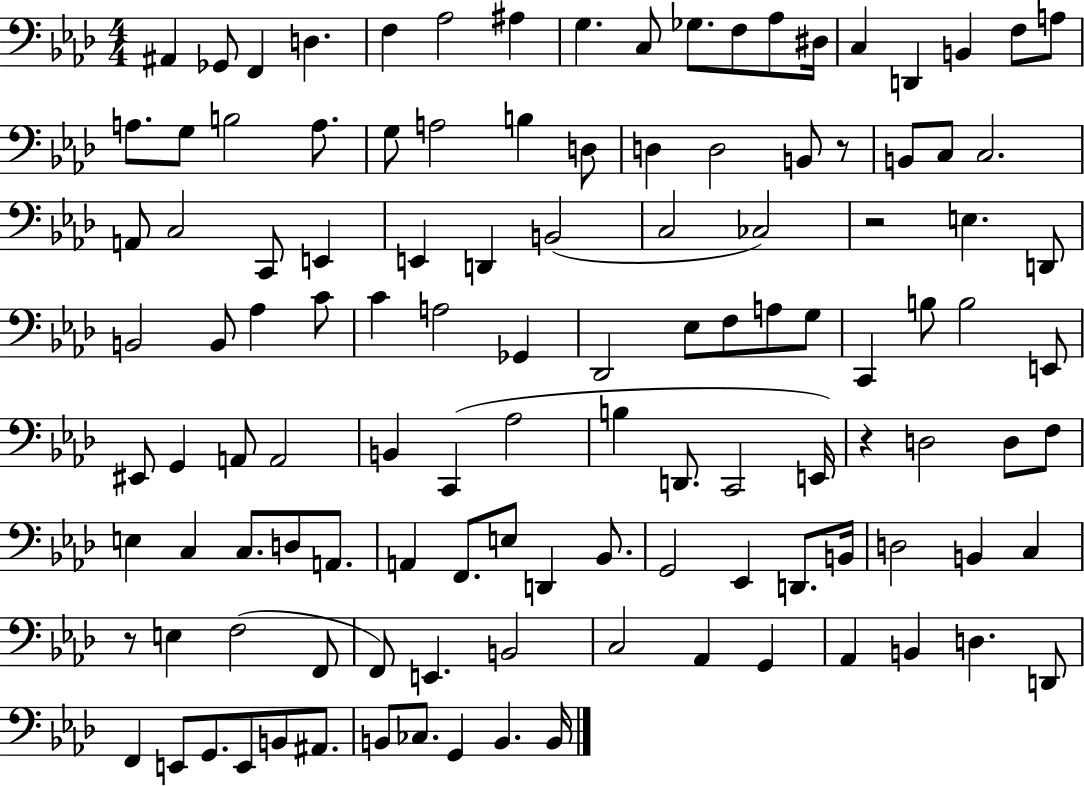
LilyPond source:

{
  \clef bass
  \numericTimeSignature
  \time 4/4
  \key aes \major
  ais,4 ges,8 f,4 d4. | f4 aes2 ais4 | g4. c8 ges8. f8 aes8 dis16 | c4 d,4 b,4 f8 a8 | \break a8. g8 b2 a8. | g8 a2 b4 d8 | d4 d2 b,8 r8 | b,8 c8 c2. | \break a,8 c2 c,8 e,4 | e,4 d,4 b,2( | c2 ces2) | r2 e4. d,8 | \break b,2 b,8 aes4 c'8 | c'4 a2 ges,4 | des,2 ees8 f8 a8 g8 | c,4 b8 b2 e,8 | \break eis,8 g,4 a,8 a,2 | b,4 c,4( aes2 | b4 d,8. c,2 e,16) | r4 d2 d8 f8 | \break e4 c4 c8. d8 a,8. | a,4 f,8. e8 d,4 bes,8. | g,2 ees,4 d,8. b,16 | d2 b,4 c4 | \break r8 e4 f2( f,8 | f,8) e,4. b,2 | c2 aes,4 g,4 | aes,4 b,4 d4. d,8 | \break f,4 e,8 g,8. e,8 b,8 ais,8. | b,8 ces8. g,4 b,4. b,16 | \bar "|."
}